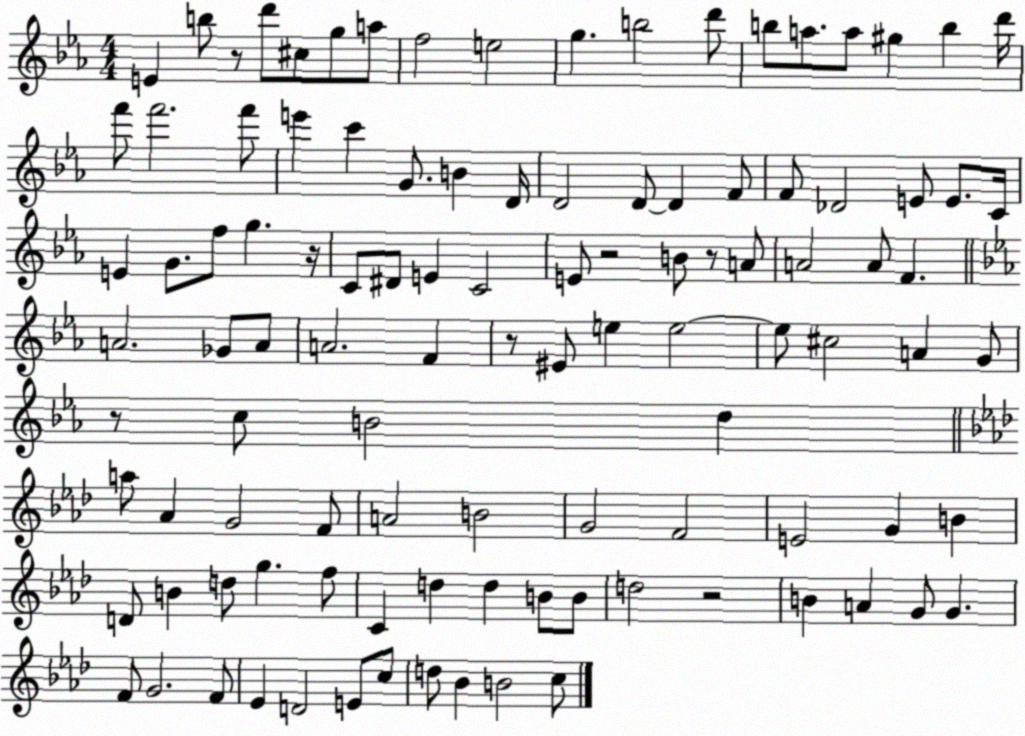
X:1
T:
M:4/4
L:1/8
K:Eb
=E2 =b z d' ^c g =a | f4 =e4 | g3 =b4 d' | =b =a3/2 =a ^g2 =b2 d'/2 |
f' f'6 f' | =e'2 c'2 G3/2 =B2 D/2 | D4 D- D2 F | F _D4 =E =E3/2 C/2 |
=E2 G3/2 f g3 z/2 | C ^D =E2 C4 | =E z4 =B z =A | =A4 =A F3 ||
K:Cm
=A6 _G =A | =A6 F2 | z ^E =e2 =e4- | =e ^c4 =A2 G |
z c =B4 d2 ||
K:Ab
=a _A2 G4 F | =A4 =B4 | G4 F4 | =E4 G2 =B2 |
=D =B2 =d g3 f | C2 =d2 =d2 =B =B | =d4 z4 | =B2 =A2 G G3 |
F G6 F | E2 =D4 =E c | =d B2 =B4 c |]